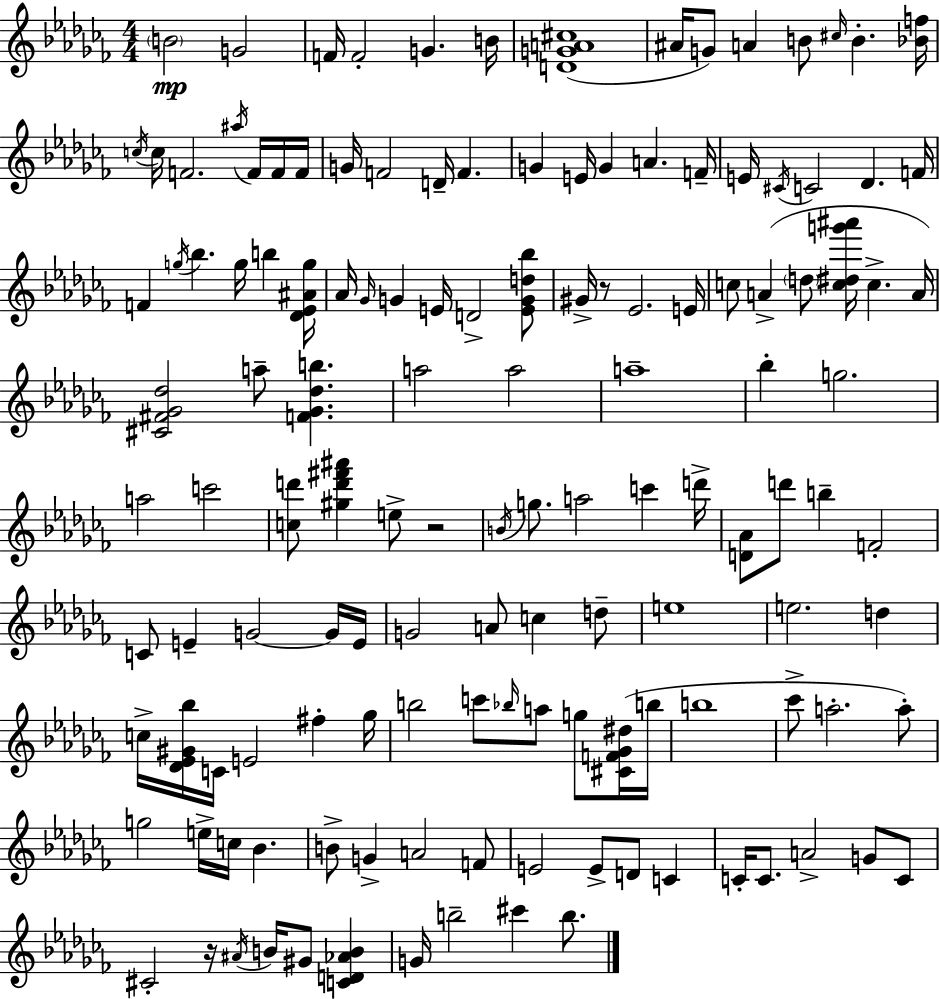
{
  \clef treble
  \numericTimeSignature
  \time 4/4
  \key aes \minor
  \parenthesize b'2\mp g'2 | f'16 f'2-. g'4. b'16 | <d' g' a' cis''>1( | ais'16 g'8) a'4 b'8 \grace { cis''16 } b'4.-. <bes' f''>16 | \break \acciaccatura { c''16 } c''16 f'2. \acciaccatura { ais''16 } f'16 f'16 f'16 | g'16 f'2 d'16-- f'4. | g'4 e'16 g'4 a'4. f'16-- | e'16 \acciaccatura { cis'16 } c'2 des'4. f'16 | \break f'4 \acciaccatura { g''16 } bes''4. g''16 b''4 <des' ees' ais' g''>16 | aes'16 \grace { ges'16 } g'4 e'16 d'2-> <e' g' d'' bes''>8 | gis'16-> r8 ees'2. e'16 | c''8 a'4->( \parenthesize d''8 <c'' dis'' g''' ais'''>16 c''4.-> a'16) | \break <cis' fis' ges' des''>2 a''8-- <f' ges' des'' b''>4. | a''2 a''2 | a''1-- | bes''4-. g''2. | \break a''2 c'''2 | <c'' d'''>8 <gis'' d''' fis''' ais'''>4 e''8-> r2 | \acciaccatura { b'16 } g''8. a''2 c'''4 d'''16-> | <d' aes'>8 d'''8 b''4-- f'2-. | \break c'8 e'4-- g'2~ g'16 e'16 | g'2 a'8 c''4 d''8-- | e''1 | e''2. d''4 | \break c''16-> <des' ees' gis' bes''>16 c'16 e'2 fis''4-. ges''16 | b''2 c'''8 \grace { bes''16 } a''8 g''8 <cis' f' ges' dis''>16( b''16 | b''1 | ces'''8-> a''2.-. a''8-.) | \break g''2 e''16-> c''16 bes'4. | b'8-> g'4-> a'2 f'8 | e'2 e'8-> d'8 c'4 | c'16-. c'8. a'2-> g'8 c'8 | \break cis'2-. r16 \acciaccatura { ais'16 } b'16 gis'8 <c' d' aes' b'>4 | g'16 b''2-- cis'''4 b''8. | \bar "|."
}